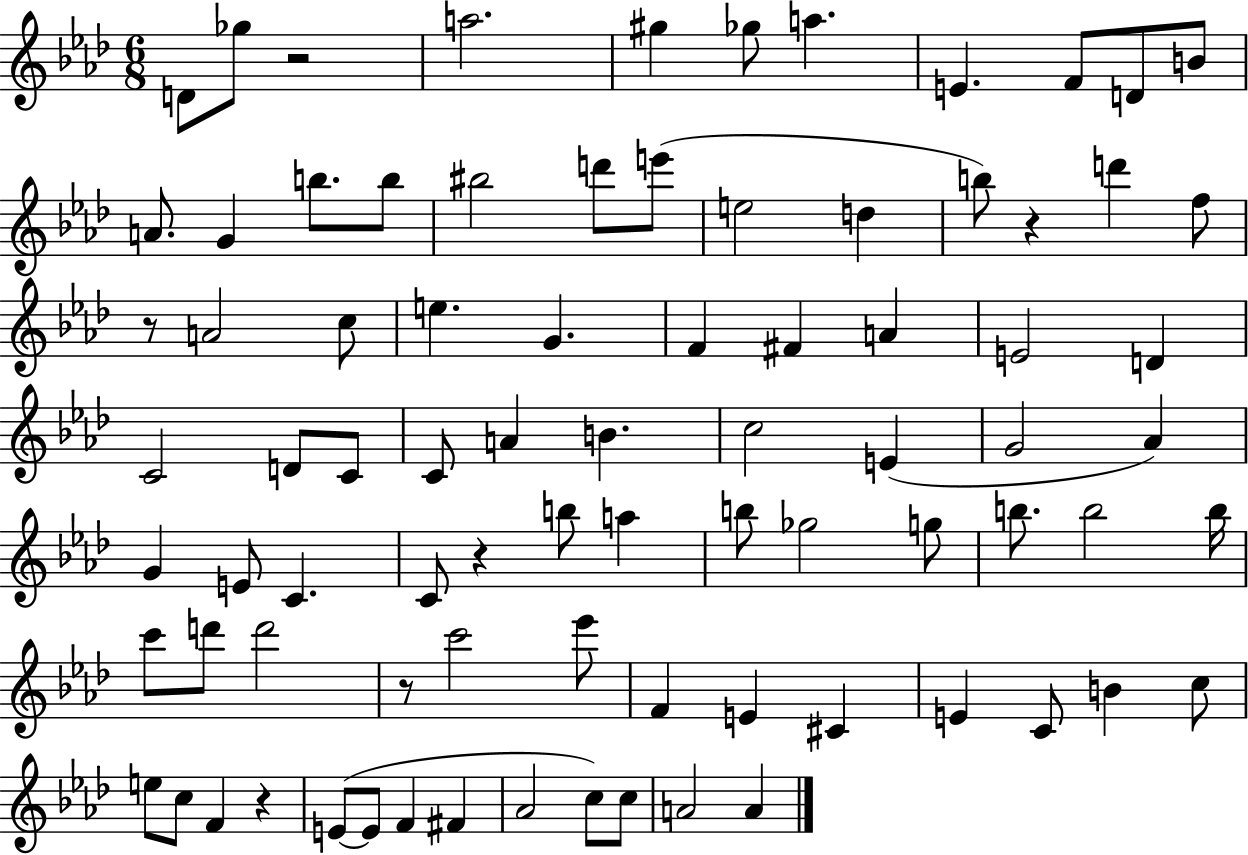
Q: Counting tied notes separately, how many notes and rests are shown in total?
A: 83